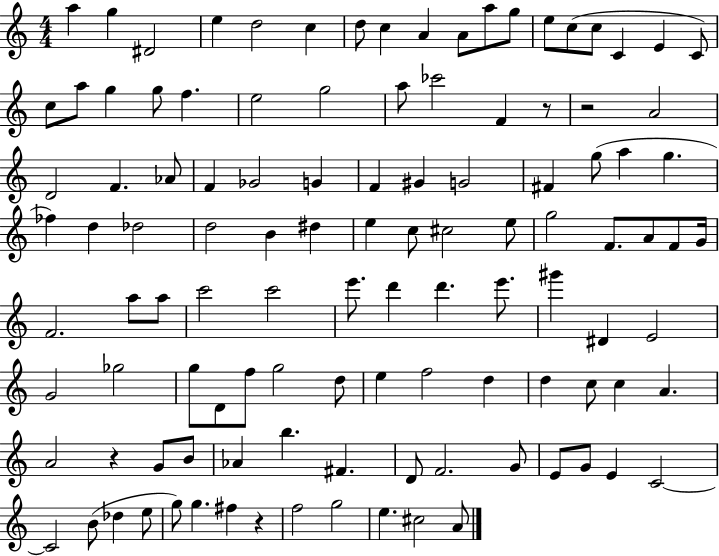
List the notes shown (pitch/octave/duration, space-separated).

A5/q G5/q D#4/h E5/q D5/h C5/q D5/e C5/q A4/q A4/e A5/e G5/e E5/e C5/e C5/e C4/q E4/q C4/e C5/e A5/e G5/q G5/e F5/q. E5/h G5/h A5/e Cb6/h F4/q R/e R/h A4/h D4/h F4/q. Ab4/e F4/q Gb4/h G4/q F4/q G#4/q G4/h F#4/q G5/e A5/q G5/q. Fb5/q D5/q Db5/h D5/h B4/q D#5/q E5/q C5/e C#5/h E5/e G5/h F4/e. A4/e F4/e G4/s F4/h. A5/e A5/e C6/h C6/h E6/e. D6/q D6/q. E6/e. G#6/q D#4/q E4/h G4/h Gb5/h G5/e D4/e F5/e G5/h D5/e E5/q F5/h D5/q D5/q C5/e C5/q A4/q. A4/h R/q G4/e B4/e Ab4/q B5/q. F#4/q. D4/e F4/h. G4/e E4/e G4/e E4/q C4/h C4/h B4/e Db5/q E5/e G5/e G5/q. F#5/q R/q F5/h G5/h E5/q. C#5/h A4/e